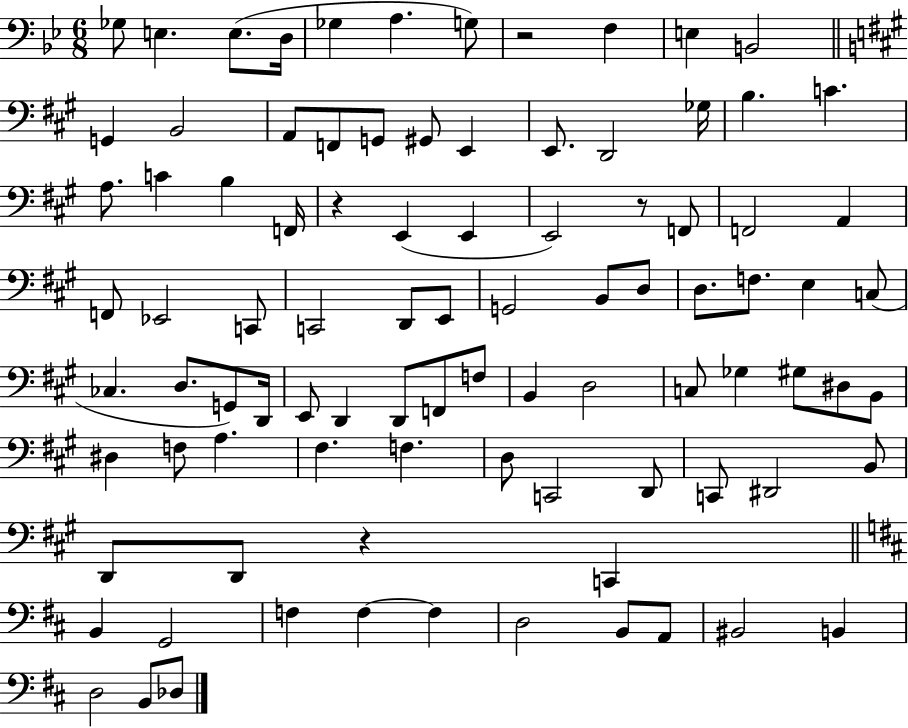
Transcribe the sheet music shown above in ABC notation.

X:1
T:
M:6/8
L:1/8
K:Bb clef=bass
_G, =E,3 (=E,3/2 D,/2 | _G,2 A,3 =G,) | z4 F,2 | =E,2 =B,,4 ||
K:A clef=bass
=G,,2 B,,4 | A,, =F,, =G,, ^G,, E,,2 | E,,3/2 D,,4 _G,/2 | B,3 =C3 |
A,3/2 =C2 B,2 =F,,/2 | z2 (E,,2 E,,2 | E,,4) z =F,, | =F,,4 A,,2 |
=F,, _E,,4 =C,, | =C,,4 D,, E,, | =G,,4 B,, D, | D,3/2 =F,3/2 E,2 (=C, |
_C,3 D,3/2 =G,,) D,,/2 | E,, D,,2 D,, =F,, =F, | B,,2 D,4 | =C, _G,2 ^G, ^D, B,, |
^D,2 =F, A,3 | F,3 =F,3 | D, =C,,4 D,, | =C,, ^D,,4 B,, |
D,, D,, z2 =C,,2 ||
K:Bm clef=bass
B,,2 G,,4 | =F,2 =F,2- =F,2 | D,4 B,, A,, | ^B,,4 =B,,2 |
D,4 B,, _D, |]